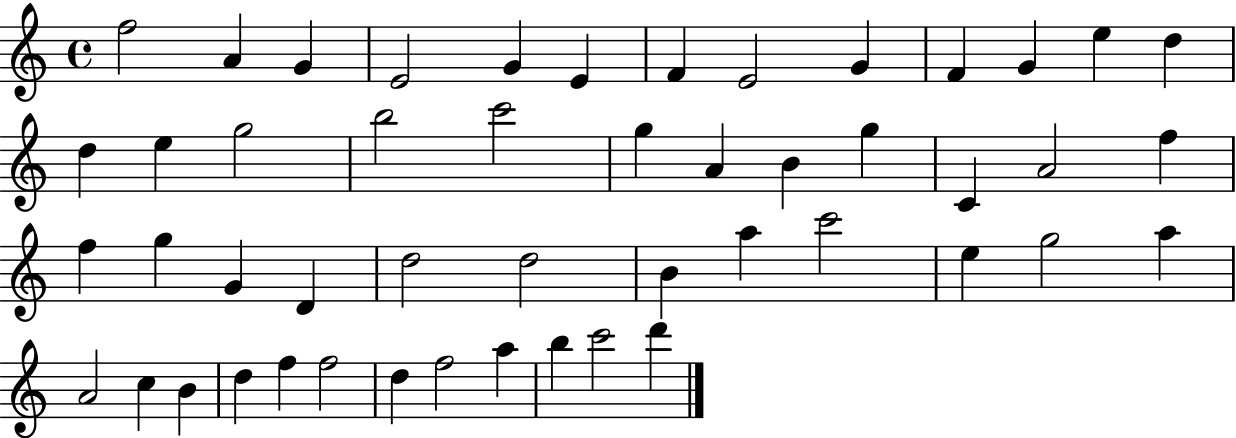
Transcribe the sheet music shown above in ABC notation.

X:1
T:
M:C
L:1/8
K:C
f4 A2 G2 | E4 G2 E2 | F2 E4 G2 | F2 G2 e2 d2 |
d2 e2 g4 | b4 c'4 | g2 A2 B2 g2 | C2 A4 f2 |
f2 g2 G2 D2 | d4 d4 | B2 a2 c'4 | e2 g4 a2 |
A4 c2 B2 | d2 f2 f4 | d2 f4 a2 | b2 c'4 d'2 |]